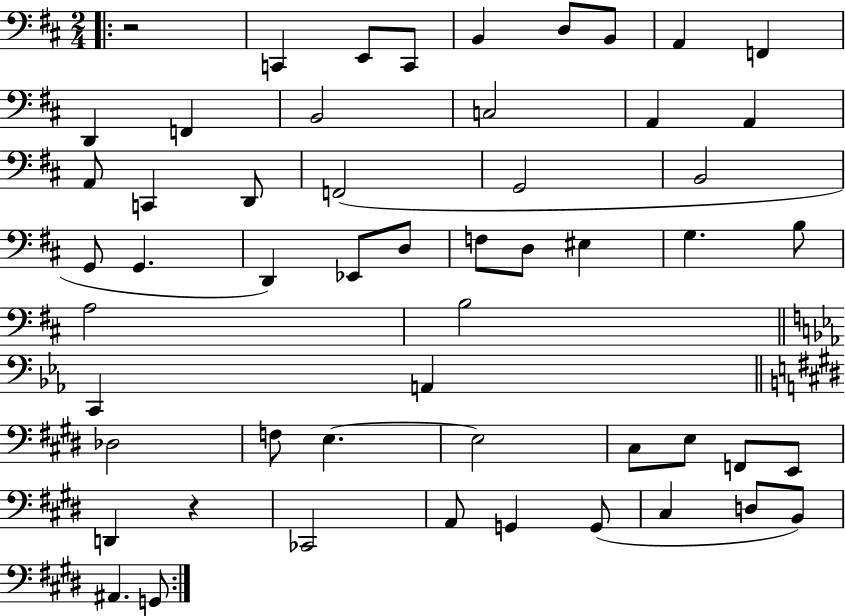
X:1
T:
M:2/4
L:1/8
K:D clef=bass
|: z4 | =C,,2 E,, =C,, | B,,2 D, B,, | A,,2 =F,,2 |
D,,2 =F,,2 | B,,4 | =C,4 | A,,2 A,,2 |
A,, =C,,2 D,, | (=F,,4 | G,,4 | B,,4 |
G,, G,,3 | D,,2) _E,, D, | =F, D, ^E,2 | G,3 B, |
A,4 | B,4 ||
K:Eb clef=bass
C,,2 =A,,2 ||
K:E clef=bass
_D,4 | =F, E,3- | E,4 | C, E, =F,, E,, |
=D,,2 z2 | _C,,4 | A,, =G,,2 (=G,, | C,2 =D, B,,) |
^A,,3 =G,, :|